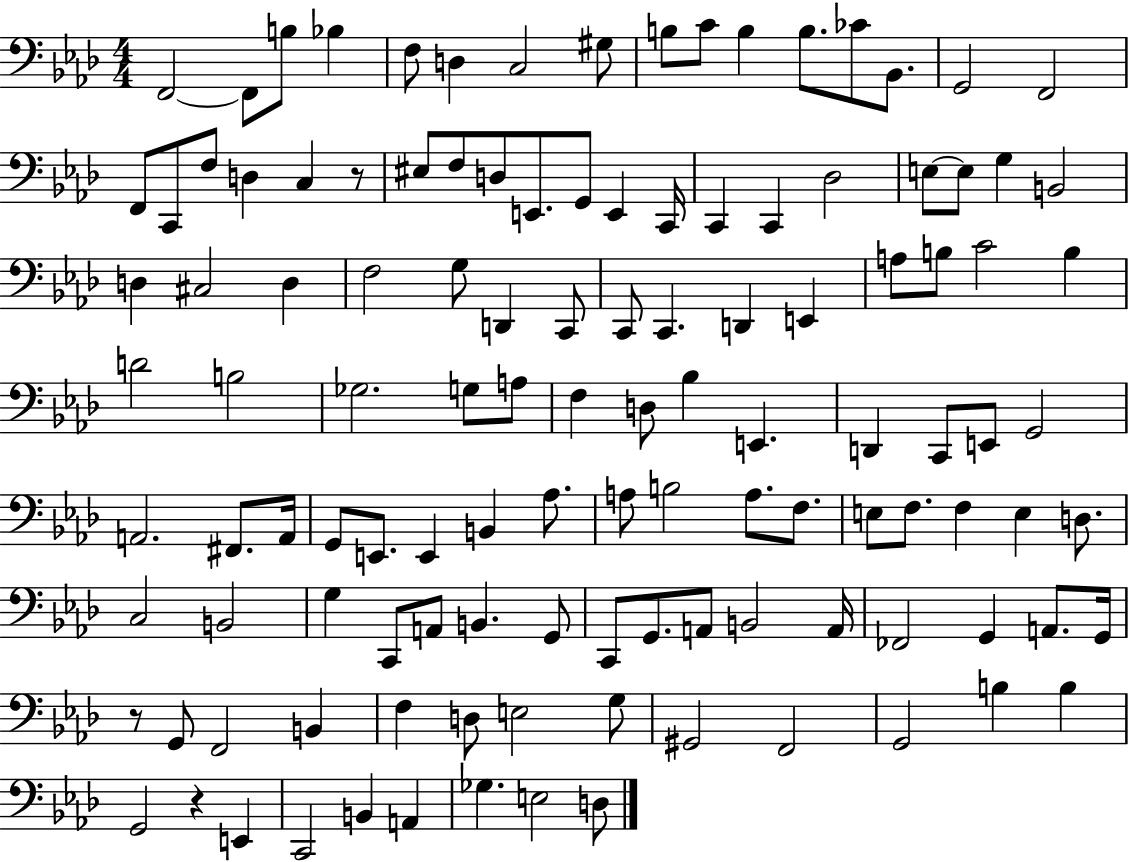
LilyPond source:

{
  \clef bass
  \numericTimeSignature
  \time 4/4
  \key aes \major
  f,2~ f,8 b8 bes4 | f8 d4 c2 gis8 | b8 c'8 b4 b8. ces'8 bes,8. | g,2 f,2 | \break f,8 c,8 f8 d4 c4 r8 | eis8 f8 d8 e,8. g,8 e,4 c,16 | c,4 c,4 des2 | e8~ e8 g4 b,2 | \break d4 cis2 d4 | f2 g8 d,4 c,8 | c,8 c,4. d,4 e,4 | a8 b8 c'2 b4 | \break d'2 b2 | ges2. g8 a8 | f4 d8 bes4 e,4. | d,4 c,8 e,8 g,2 | \break a,2. fis,8. a,16 | g,8 e,8. e,4 b,4 aes8. | a8 b2 a8. f8. | e8 f8. f4 e4 d8. | \break c2 b,2 | g4 c,8 a,8 b,4. g,8 | c,8 g,8. a,8 b,2 a,16 | fes,2 g,4 a,8. g,16 | \break r8 g,8 f,2 b,4 | f4 d8 e2 g8 | gis,2 f,2 | g,2 b4 b4 | \break g,2 r4 e,4 | c,2 b,4 a,4 | ges4. e2 d8 | \bar "|."
}